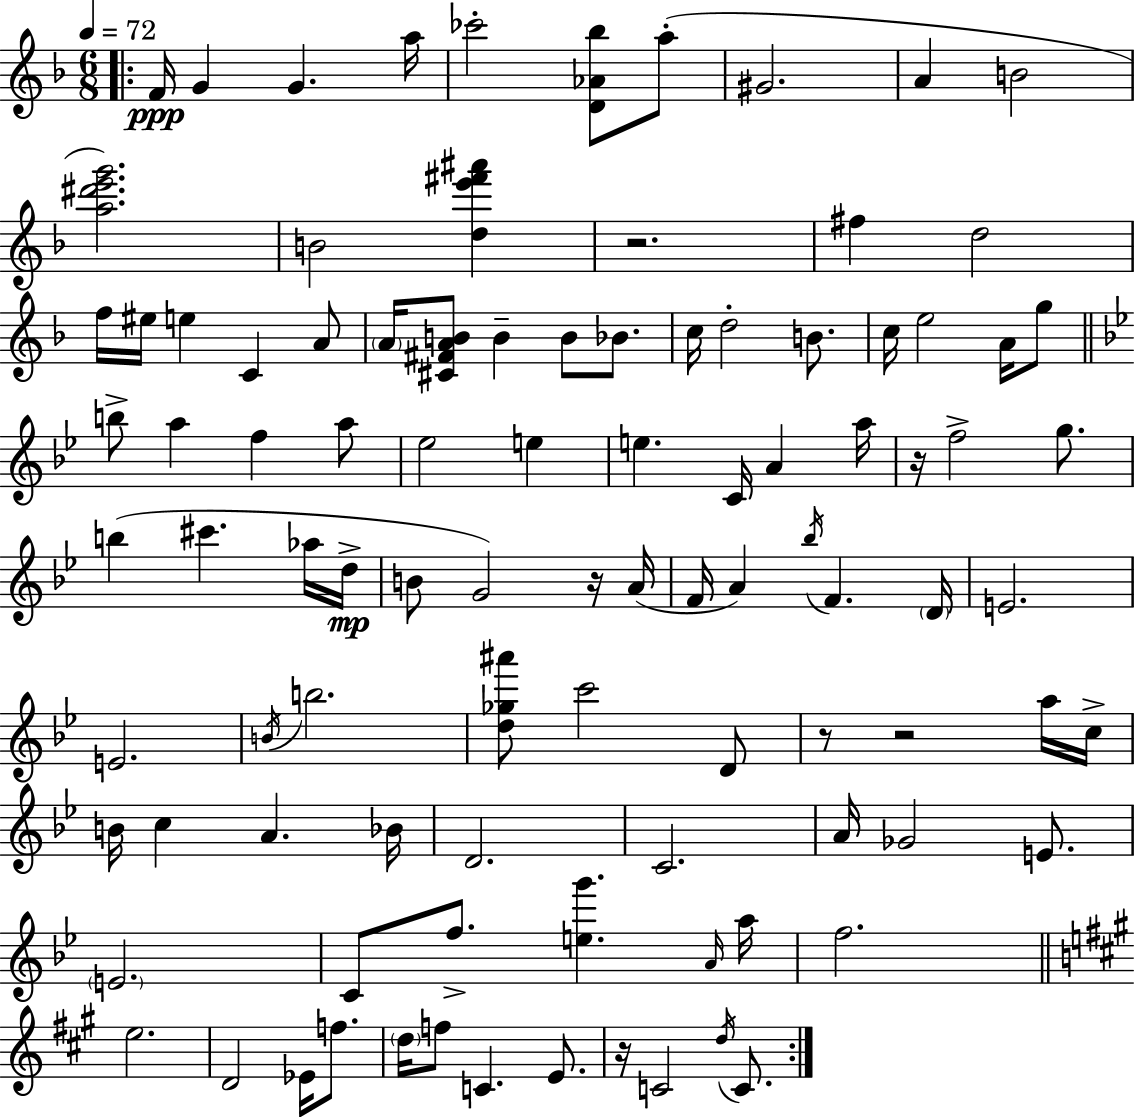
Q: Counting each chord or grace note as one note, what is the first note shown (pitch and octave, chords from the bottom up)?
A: F4